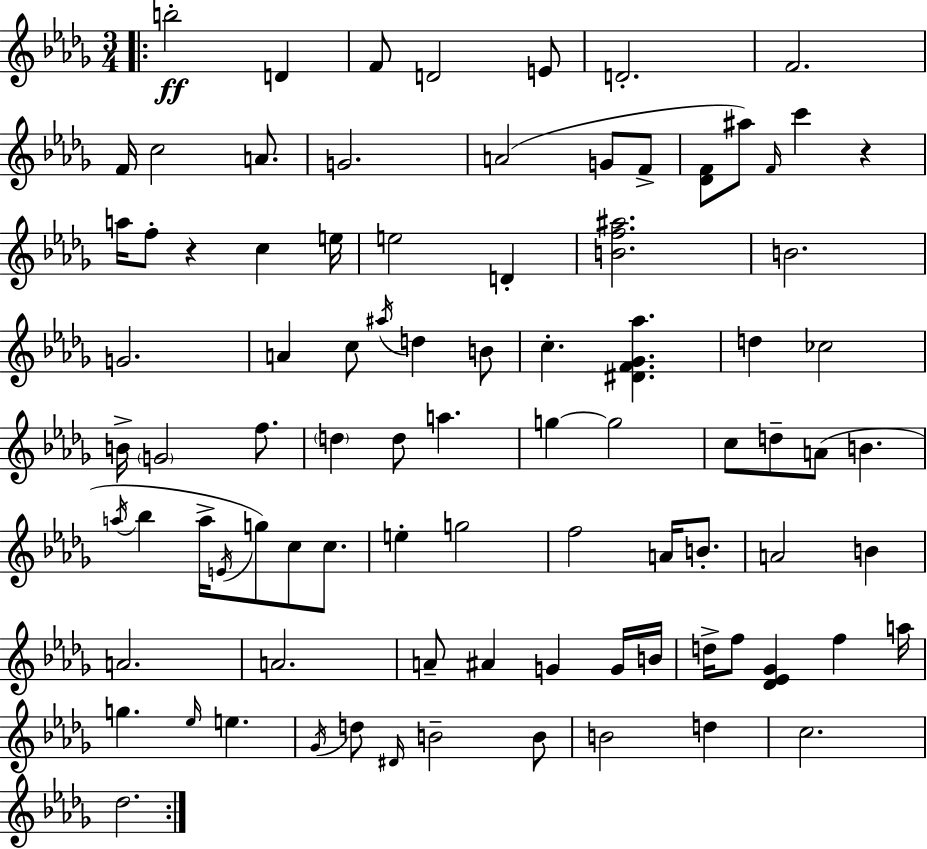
B5/h D4/q F4/e D4/h E4/e D4/h. F4/h. F4/s C5/h A4/e. G4/h. A4/h G4/e F4/e [Db4,F4]/e A#5/e {F4/s} C6/q R/q A5/s F5/e R/q C5/q E5/s E5/h D4/q [B4,F5,A#5]/h. B4/h. G4/h. A4/q C5/e {A#5/s} D5/q B4/e C5/q. [D#4,F4,Gb4,Ab5]/q. D5/q Cb5/h B4/s G4/h F5/e. D5/q D5/e A5/q. G5/q G5/h C5/e D5/e A4/e B4/q. {A5/s} Bb5/q A5/s {E4/s} G5/e C5/e C5/e. E5/q G5/h F5/h A4/s B4/e. A4/h B4/q A4/h. A4/h. A4/e A#4/q G4/q G4/s B4/s D5/s F5/e [Db4,Eb4,Gb4]/q F5/q A5/s G5/q. {Eb5/s} E5/q. {Gb4/s} D5/e {D#4/s} B4/h B4/e B4/h D5/q C5/h. Db5/h.